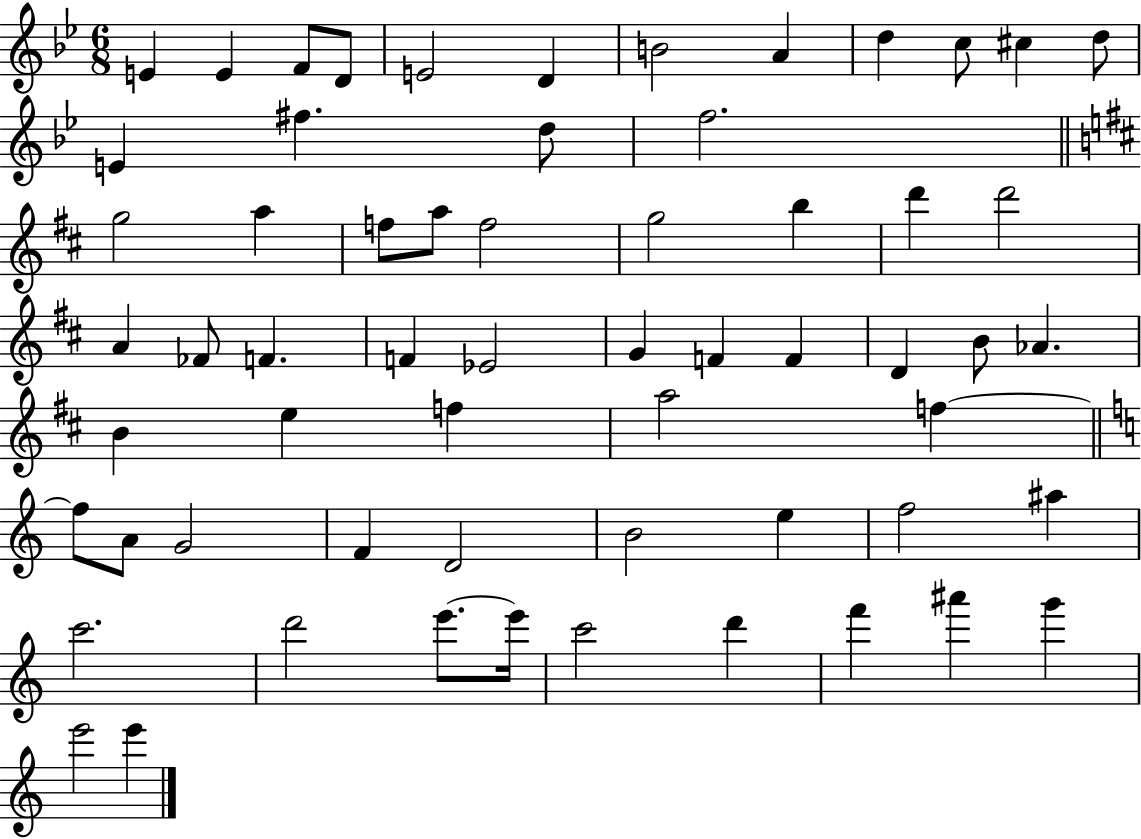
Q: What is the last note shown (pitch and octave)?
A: E6